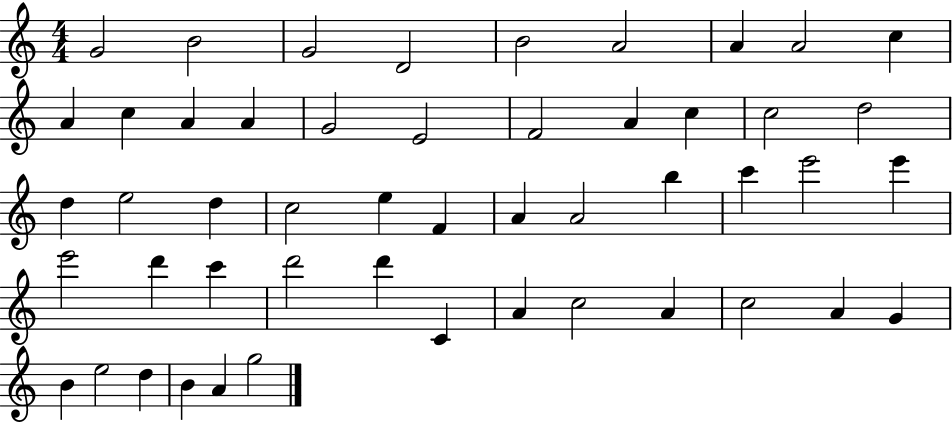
G4/h B4/h G4/h D4/h B4/h A4/h A4/q A4/h C5/q A4/q C5/q A4/q A4/q G4/h E4/h F4/h A4/q C5/q C5/h D5/h D5/q E5/h D5/q C5/h E5/q F4/q A4/q A4/h B5/q C6/q E6/h E6/q E6/h D6/q C6/q D6/h D6/q C4/q A4/q C5/h A4/q C5/h A4/q G4/q B4/q E5/h D5/q B4/q A4/q G5/h